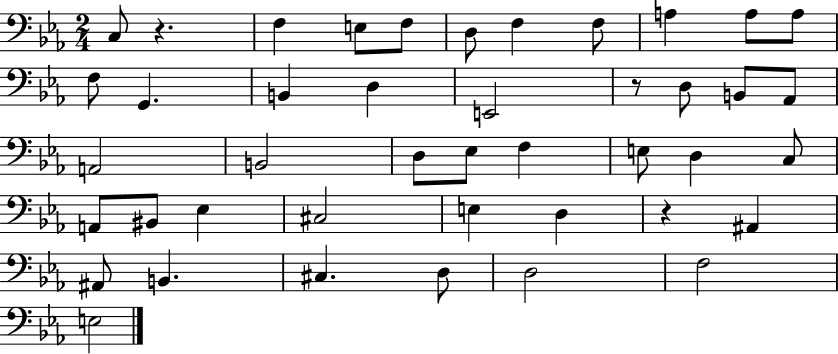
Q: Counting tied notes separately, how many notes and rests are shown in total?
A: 43